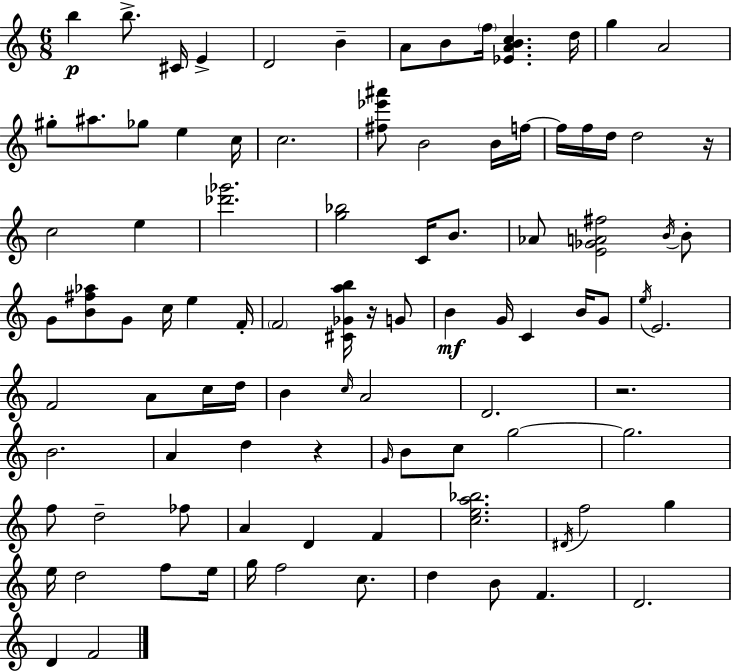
B5/q B5/e. C#4/s E4/q D4/h B4/q A4/e B4/e F5/s [Eb4,A4,B4,C5]/q. D5/s G5/q A4/h G#5/e A#5/e. Gb5/e E5/q C5/s C5/h. [F#5,Eb6,A#6]/e B4/h B4/s F5/s F5/s F5/s D5/s D5/h R/s C5/h E5/q [Db6,Gb6]/h. [G5,Bb5]/h C4/s B4/e. Ab4/e [E4,Gb4,A4,F#5]/h {B4/s} B4/e G4/e [B4,F#5,Ab5]/e G4/e C5/s E5/q F4/s F4/h [C#4,Gb4,A5,B5]/s R/s G4/e B4/q G4/s C4/q B4/s G4/e {E5/s} E4/h. F4/h A4/e C5/s D5/s B4/q {C5/s} A4/h D4/h. R/h. B4/h. A4/q D5/q R/q {G4/s} B4/e C5/e G5/h G5/h. F5/e D5/h Fb5/e A4/q D4/q F4/q [C5,E5,A5,Bb5]/h. {D#4/s} F5/h G5/q E5/s D5/h F5/e E5/s G5/s F5/h C5/e. D5/q B4/e F4/q. D4/h. D4/q F4/h